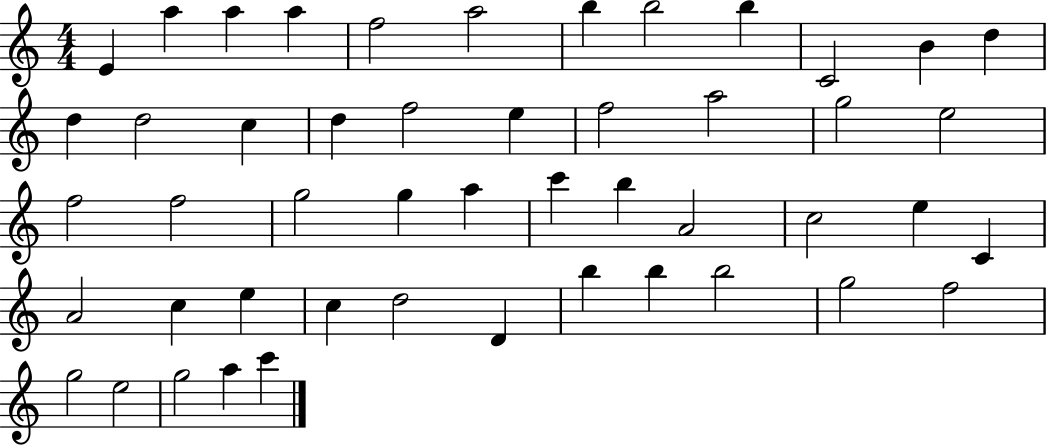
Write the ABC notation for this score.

X:1
T:
M:4/4
L:1/8
K:C
E2 a2 a2 a2 | f4 a4 | b2 b4 b2 | C4 B2 d2 |
d2 d4 c2 | d2 f4 e2 | f4 a4 | g4 e4 |
f4 f4 | g4 g2 a2 | c'2 b2 A4 | c4 e2 C2 |
A4 c2 e2 | c2 d4 D2 | b2 b2 b4 | g4 f4 |
g4 e4 | g4 a2 c'2 |]